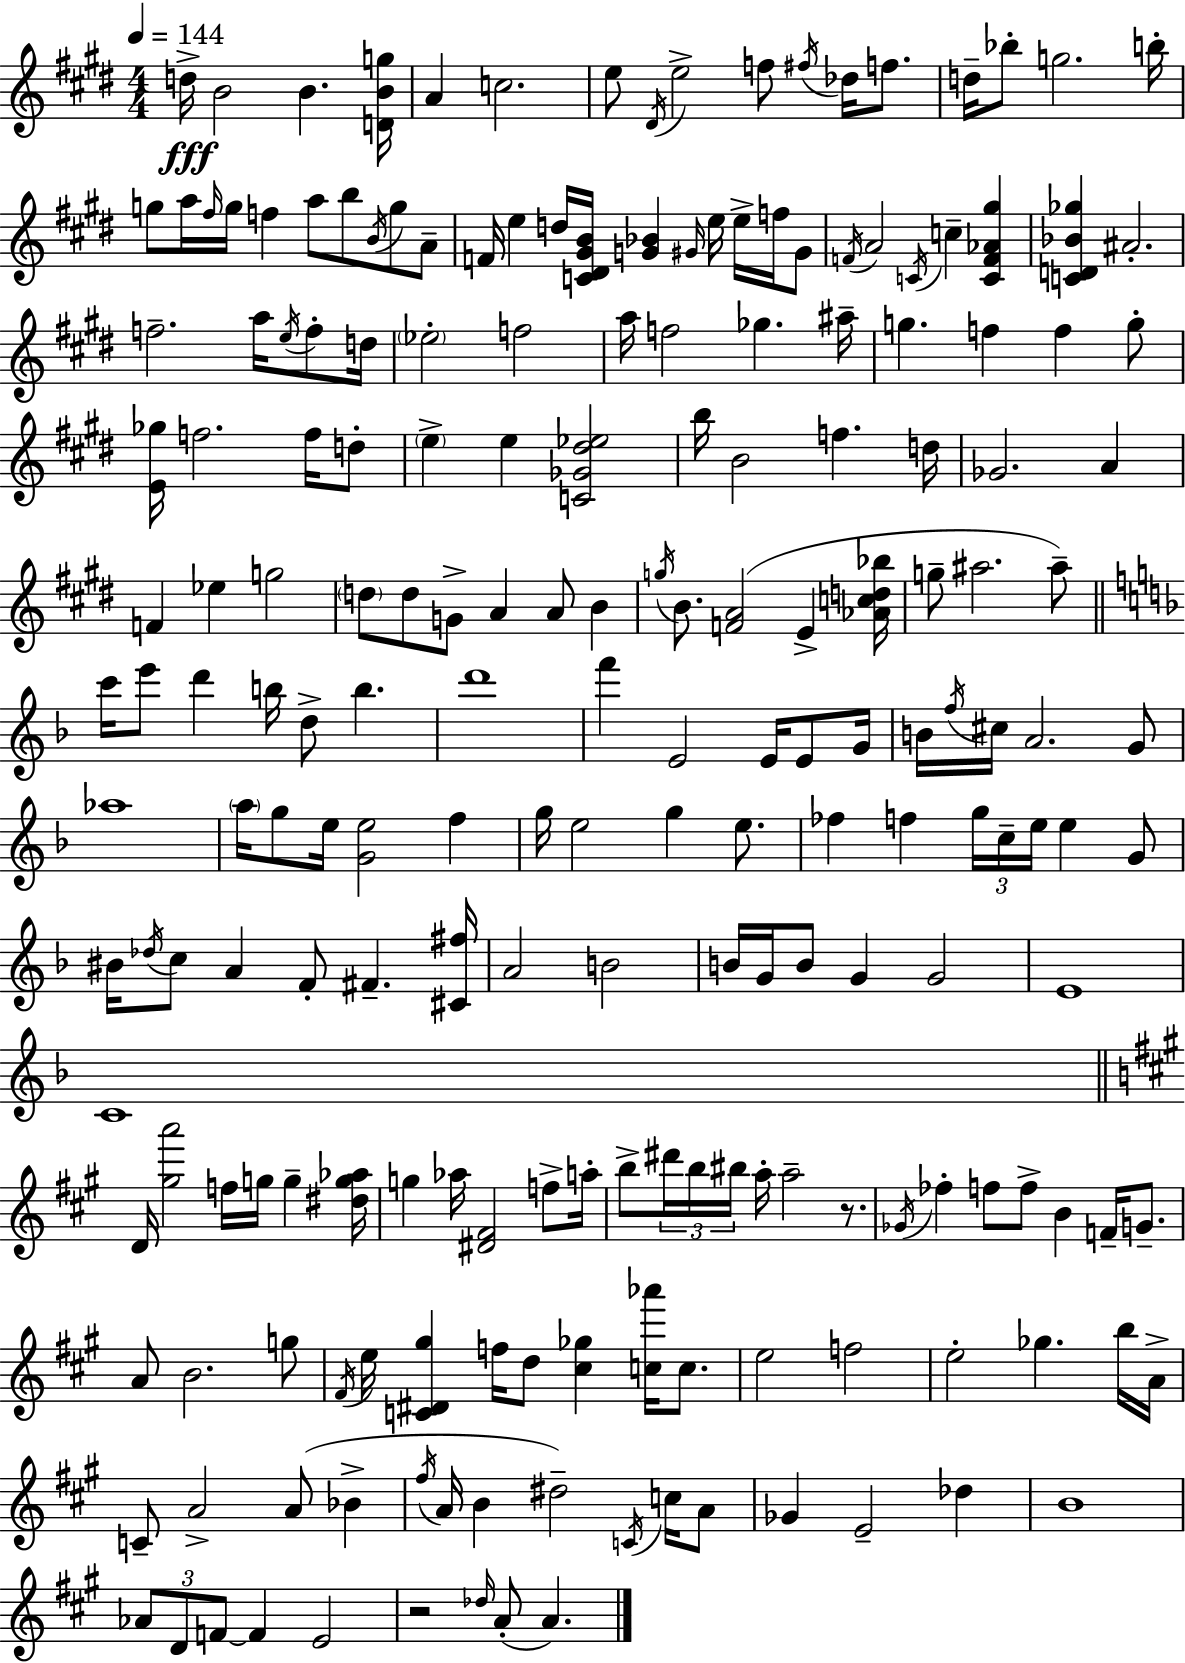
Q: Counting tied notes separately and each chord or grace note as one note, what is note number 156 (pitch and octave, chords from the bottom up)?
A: A5